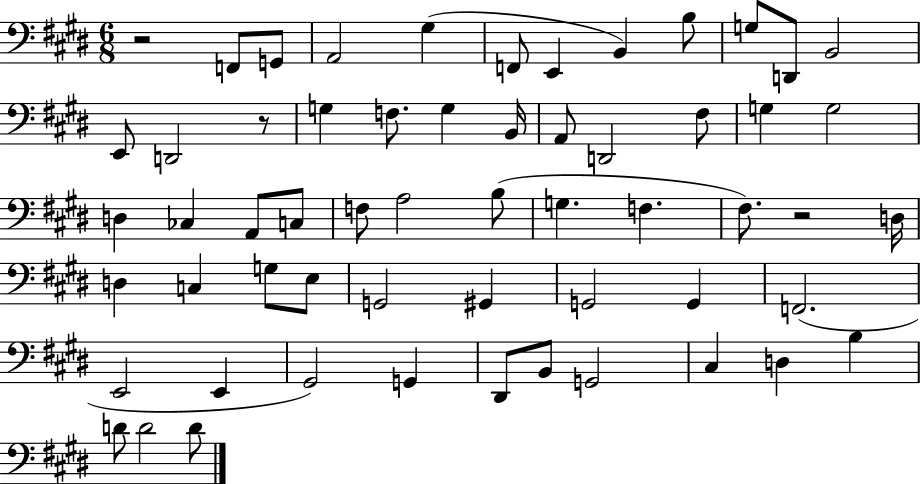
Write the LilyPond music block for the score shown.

{
  \clef bass
  \numericTimeSignature
  \time 6/8
  \key e \major
  r2 f,8 g,8 | a,2 gis4( | f,8 e,4 b,4) b8 | g8 d,8 b,2 | \break e,8 d,2 r8 | g4 f8. g4 b,16 | a,8 d,2 fis8 | g4 g2 | \break d4 ces4 a,8 c8 | f8 a2 b8( | g4. f4. | fis8.) r2 d16 | \break d4 c4 g8 e8 | g,2 gis,4 | g,2 g,4 | f,2.( | \break e,2 e,4 | gis,2) g,4 | dis,8 b,8 g,2 | cis4 d4 b4 | \break d'8 d'2 d'8 | \bar "|."
}